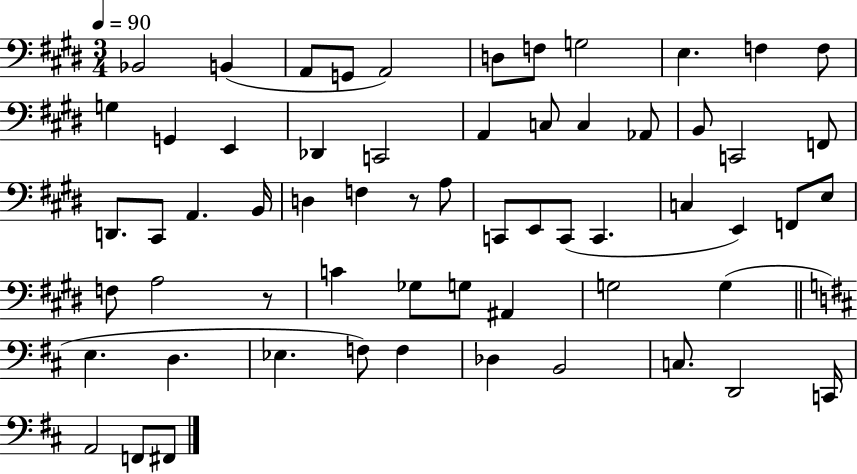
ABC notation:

X:1
T:
M:3/4
L:1/8
Q:1/4=90
K:E clef=bass
_B,,4 (=B,,2 | A,, =G,, A,,4) | =D, =F, =G,4 | E,3 =F,2 =F, |
=G,2 =G,,2 E,,2 | _D,,2 =C,,4 | A,,2 =C, =C,2 _A,, | B,, =C,,4 =F,, |
=D,,3/2 C,, A,,3 B,,/2 | =D,2 =F,2 z A, | =C,, E,, (=C,, =C,,3 | =C,2 E,,2) =F,, E, |
=F, A,4 z | =C2 _G, =G, ^A,,2 | =G,4 (=G,2 ||
K:D clef=bass
E,3 D,3 | _E,3 =F,) =F,2 | _D,2 B,,4 | =C,3/2 D,,4 =C,,/2 |
A,,4 =F,, ^F,, |]